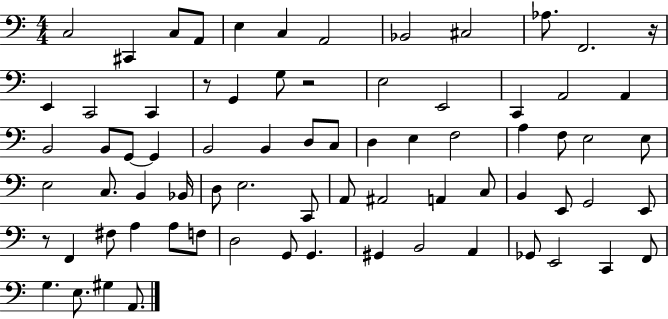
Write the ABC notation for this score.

X:1
T:
M:4/4
L:1/8
K:C clef=bass
C,4 ^C,,2 =C, A,, | E,2 C,2 A,,4 | _B,,4 ^C,4 | _A,3/2 F,,6 z/2 |
E,,2 C,,4 C,,2 | z G,,2 G, z4 | E,4 E,,4 | C,,2 A,,4 A,,2 |
B,,4 B,, G,,- G,,2 | B,,4 B,,2 D, C, | D,2 E,2 F,4 | A,2 F, E,4 E, |
E,4 C,3/2 B,,2 _B,,/2 | D, E,6 C,, | A,, ^A,,4 =A,,2 C, | B,,2 E,, G,,4 E,, |
z F,,2 ^F, A,2 A, =F, | D,4 G,, G,,3 | ^G,,2 B,,4 A,,2 | _G,, E,,4 C,,2 F,, |
G,3 E,3/2 ^G,2 A,,3/2 |]